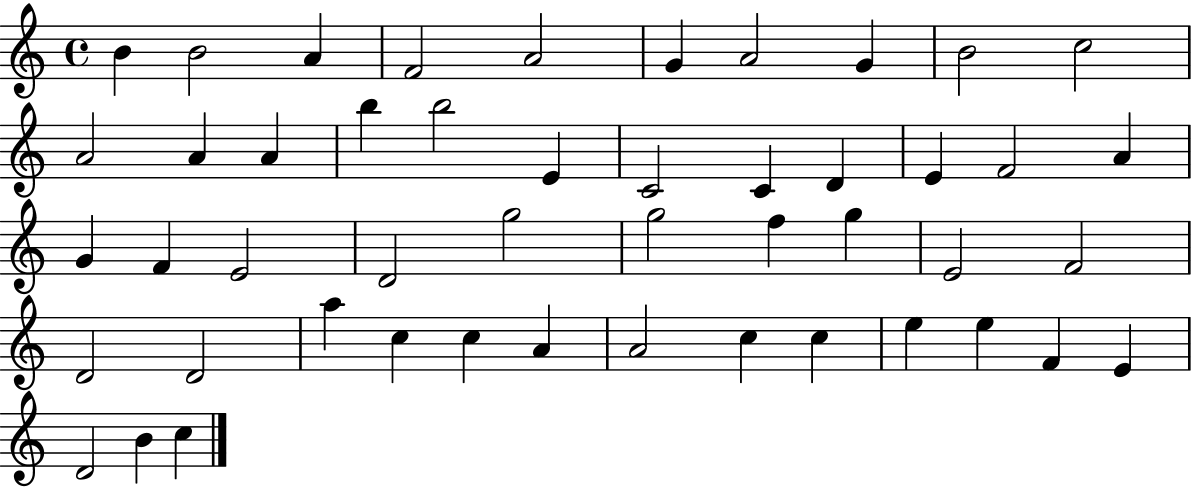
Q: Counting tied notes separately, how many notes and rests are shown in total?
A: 48